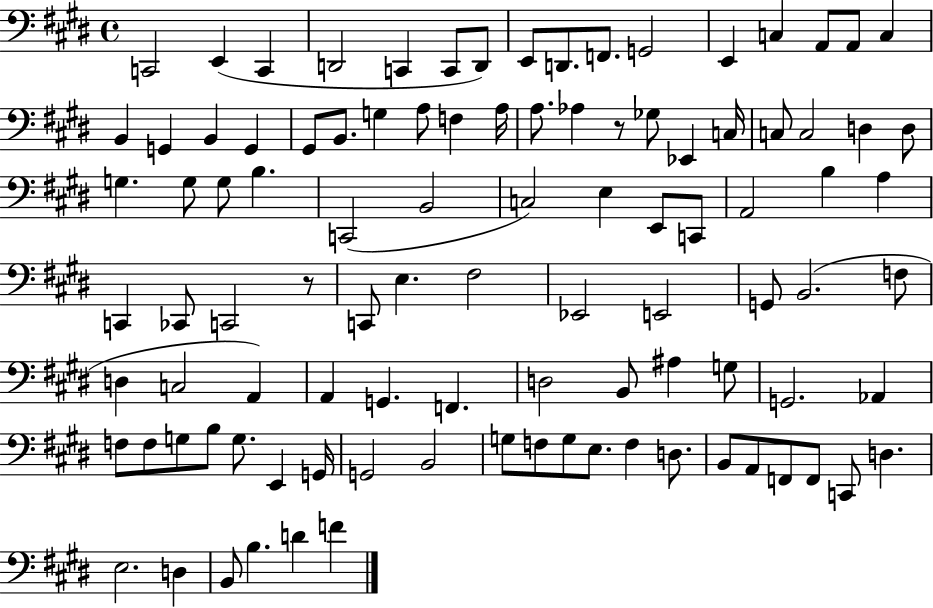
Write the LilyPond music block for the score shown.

{
  \clef bass
  \time 4/4
  \defaultTimeSignature
  \key e \major
  c,2 e,4( c,4 | d,2 c,4 c,8 d,8) | e,8 d,8. f,8. g,2 | e,4 c4 a,8 a,8 c4 | \break b,4 g,4 b,4 g,4 | gis,8 b,8. g4 a8 f4 a16 | a8. aes4 r8 ges8 ees,4 c16 | c8 c2 d4 d8 | \break g4. g8 g8 b4. | c,2( b,2 | c2) e4 e,8 c,8 | a,2 b4 a4 | \break c,4 ces,8 c,2 r8 | c,8 e4. fis2 | ees,2 e,2 | g,8 b,2.( f8 | \break d4 c2 a,4) | a,4 g,4. f,4. | d2 b,8 ais4 g8 | g,2. aes,4 | \break f8 f8 g8 b8 g8. e,4 g,16 | g,2 b,2 | g8 f8 g8 e8. f4 d8. | b,8 a,8 f,8 f,8 c,8 d4. | \break e2. d4 | b,8 b4. d'4 f'4 | \bar "|."
}